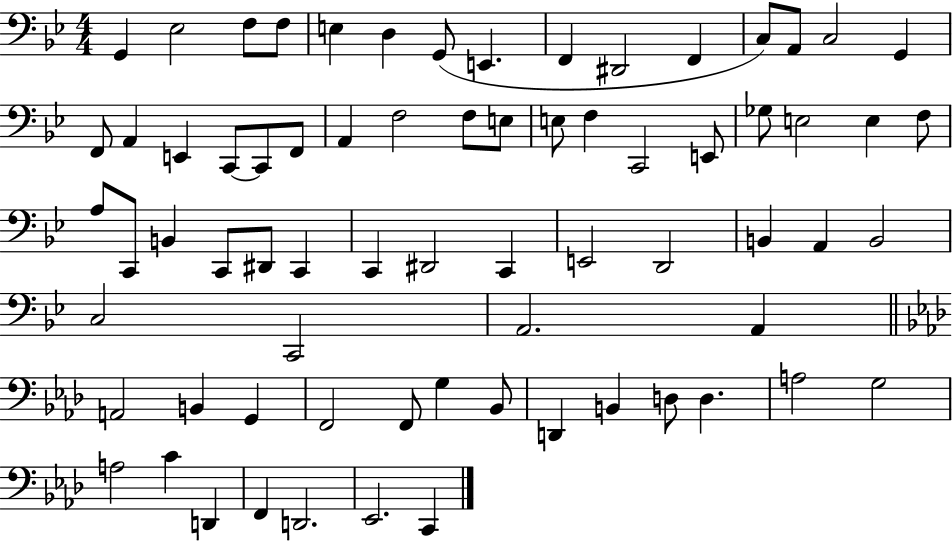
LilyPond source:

{
  \clef bass
  \numericTimeSignature
  \time 4/4
  \key bes \major
  g,4 ees2 f8 f8 | e4 d4 g,8( e,4. | f,4 dis,2 f,4 | c8) a,8 c2 g,4 | \break f,8 a,4 e,4 c,8~ c,8 f,8 | a,4 f2 f8 e8 | e8 f4 c,2 e,8 | ges8 e2 e4 f8 | \break a8 c,8 b,4 c,8 dis,8 c,4 | c,4 dis,2 c,4 | e,2 d,2 | b,4 a,4 b,2 | \break c2 c,2 | a,2. a,4 | \bar "||" \break \key f \minor a,2 b,4 g,4 | f,2 f,8 g4 bes,8 | d,4 b,4 d8 d4. | a2 g2 | \break a2 c'4 d,4 | f,4 d,2. | ees,2. c,4 | \bar "|."
}